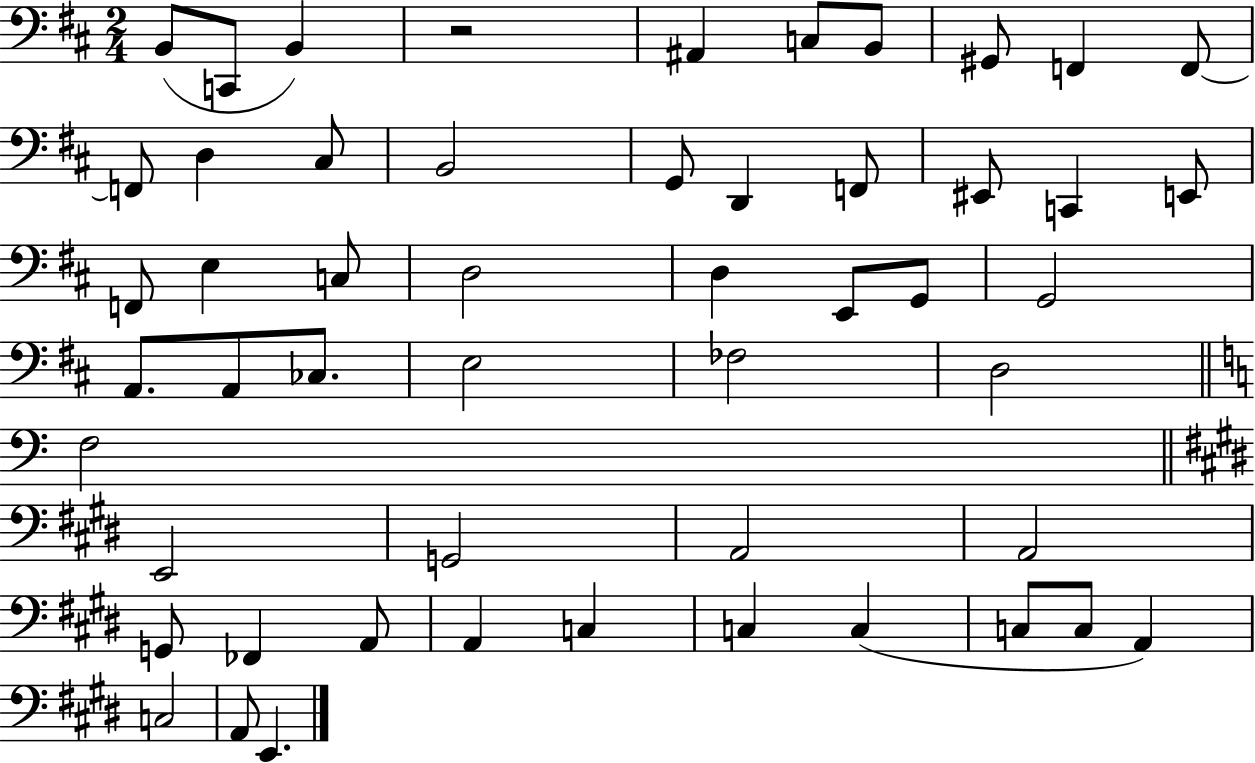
B2/e C2/e B2/q R/h A#2/q C3/e B2/e G#2/e F2/q F2/e F2/e D3/q C#3/e B2/h G2/e D2/q F2/e E#2/e C2/q E2/e F2/e E3/q C3/e D3/h D3/q E2/e G2/e G2/h A2/e. A2/e Cb3/e. E3/h Fb3/h D3/h F3/h E2/h G2/h A2/h A2/h G2/e Fb2/q A2/e A2/q C3/q C3/q C3/q C3/e C3/e A2/q C3/h A2/e E2/q.